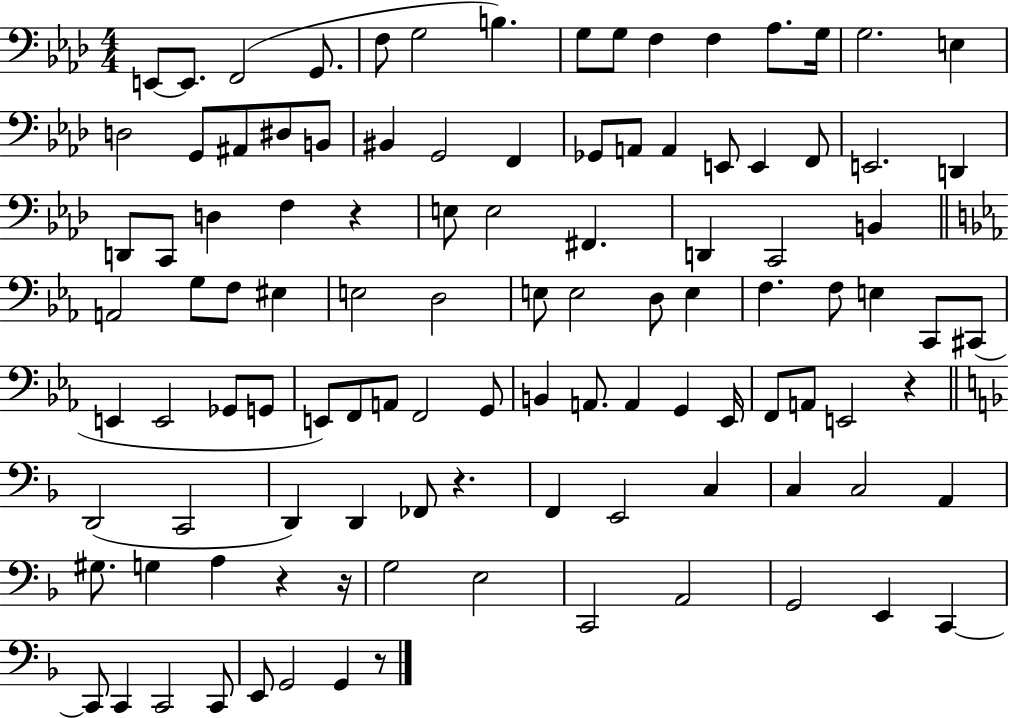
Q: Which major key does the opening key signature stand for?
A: Ab major